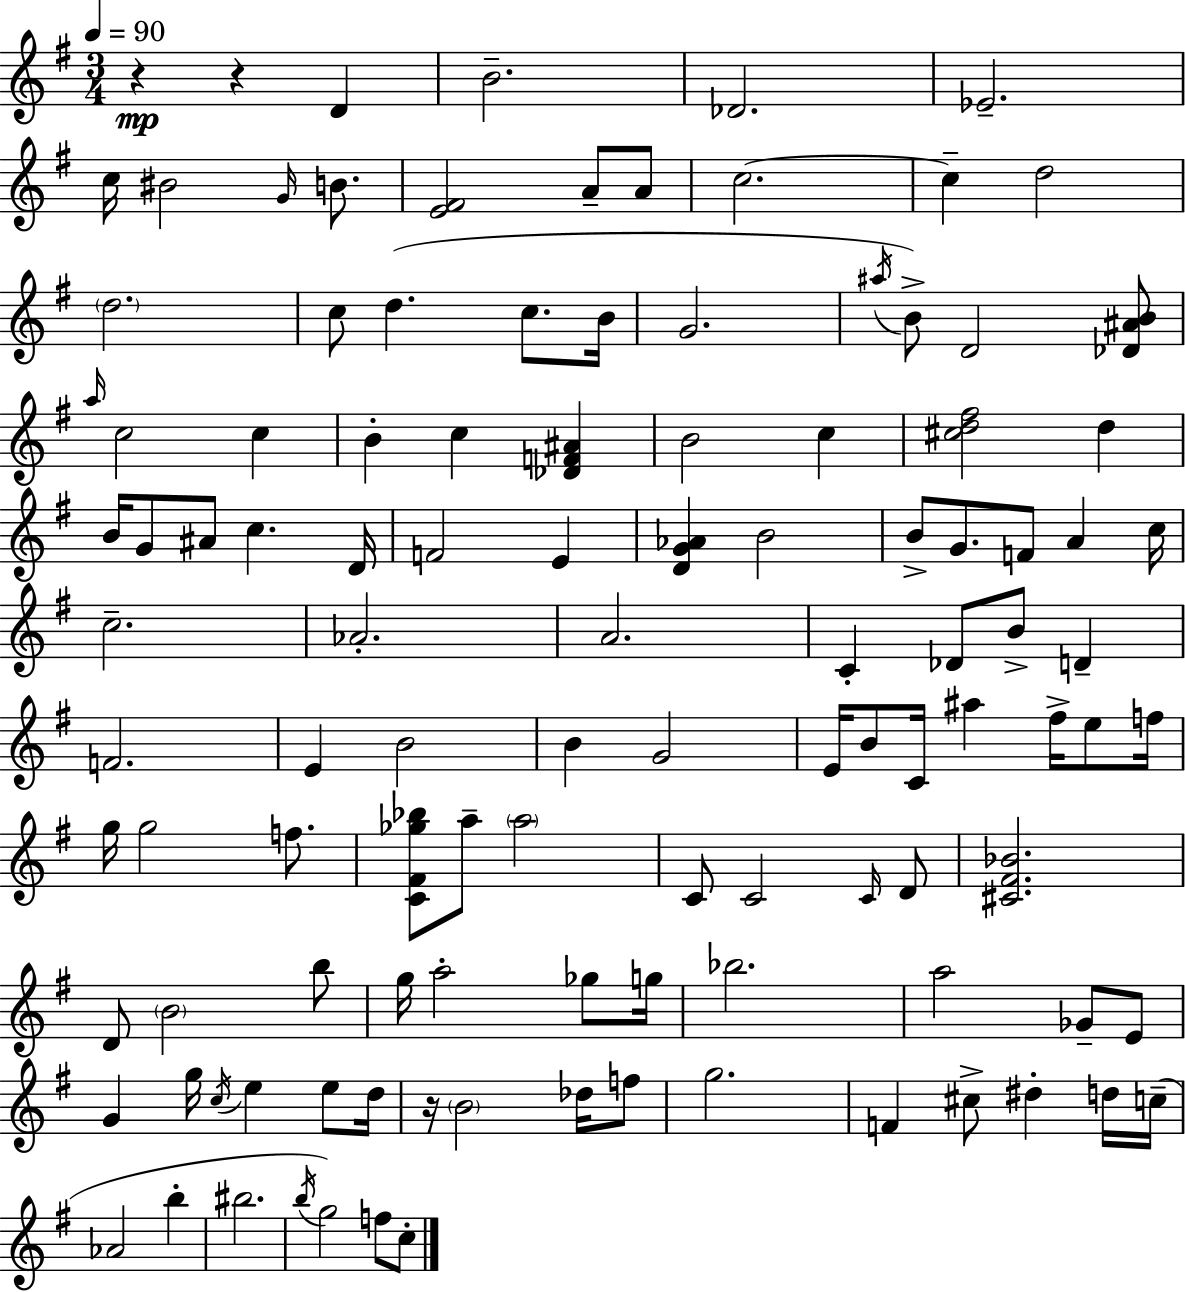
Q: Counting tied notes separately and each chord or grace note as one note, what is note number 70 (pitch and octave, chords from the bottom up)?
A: F5